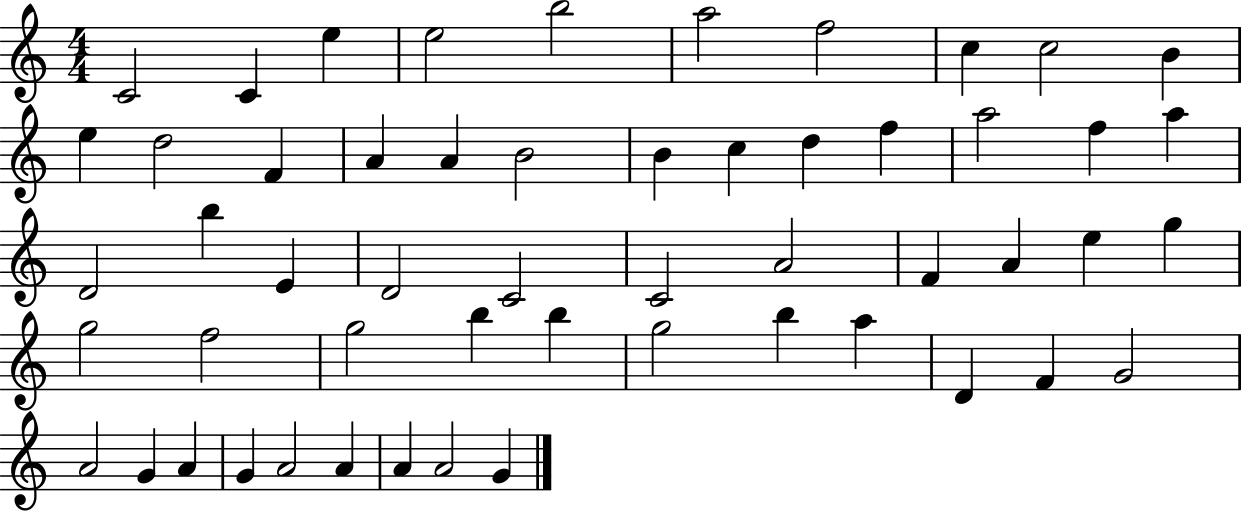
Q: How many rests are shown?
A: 0